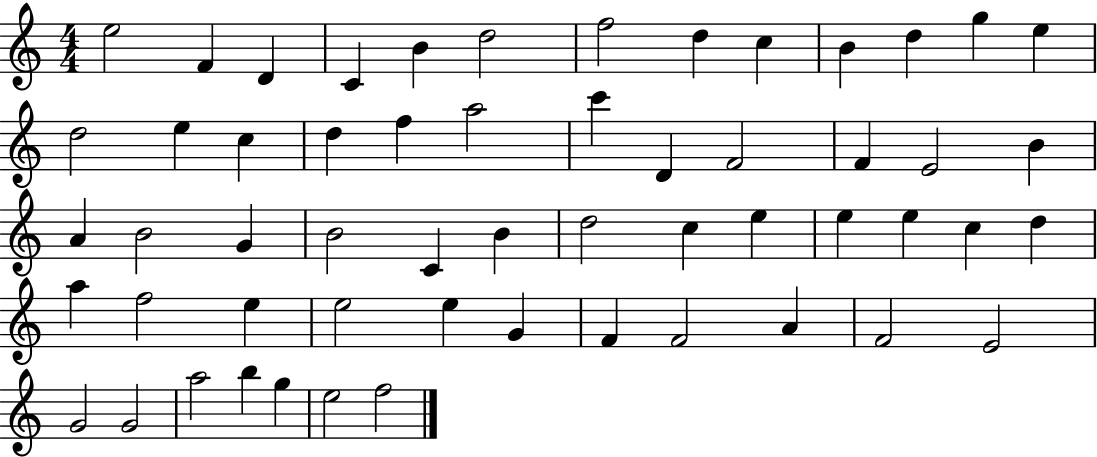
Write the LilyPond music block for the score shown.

{
  \clef treble
  \numericTimeSignature
  \time 4/4
  \key c \major
  e''2 f'4 d'4 | c'4 b'4 d''2 | f''2 d''4 c''4 | b'4 d''4 g''4 e''4 | \break d''2 e''4 c''4 | d''4 f''4 a''2 | c'''4 d'4 f'2 | f'4 e'2 b'4 | \break a'4 b'2 g'4 | b'2 c'4 b'4 | d''2 c''4 e''4 | e''4 e''4 c''4 d''4 | \break a''4 f''2 e''4 | e''2 e''4 g'4 | f'4 f'2 a'4 | f'2 e'2 | \break g'2 g'2 | a''2 b''4 g''4 | e''2 f''2 | \bar "|."
}